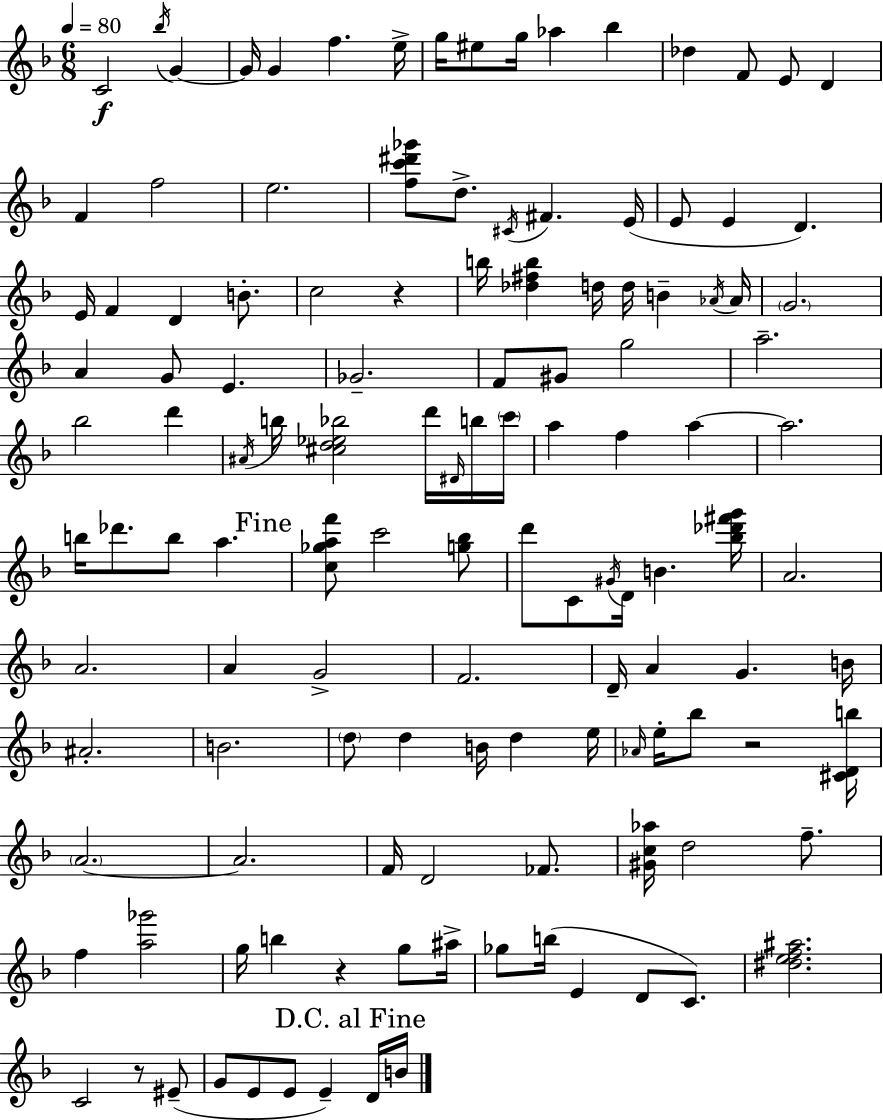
{
  \clef treble
  \numericTimeSignature
  \time 6/8
  \key f \major
  \tempo 4 = 80
  c'2\f \acciaccatura { bes''16 } g'4~ | g'16 g'4 f''4. e''16-> | g''16 eis''8 g''16 aes''4 bes''4 | des''4 f'8 e'8 d'4 | \break f'4 f''2 | e''2. | <f'' c''' dis''' ges'''>8 d''8.-> \acciaccatura { cis'16 } fis'4. e'16( | e'8 e'4 d'4.) | \break e'16 f'4 d'4 b'8.-. | c''2 r4 | b''16 <des'' fis'' b''>4 d''16 d''16 b'4-- \acciaccatura { aes'16 } aes'16 | \parenthesize g'2. | \break a'4 g'8 e'4. | ges'2.-- | f'8 gis'8 g''2 | a''2.-- | \break bes''2 d'''4 | \acciaccatura { ais'16 } b''16 <cis'' d'' ees'' bes''>2 d'''16 \grace { dis'16 } b''16 \parenthesize c'''16 | a''4 f''4 a''4~ | a''2. | \break b''16 des'''8. b''8 a''4. | \once \override Score.RehearsalMark.break-visibility = #begin-of-line-invisible \once \override Score.RehearsalMark.self-alignment-X = #RIGHT \mark "Fine" <c'' ges'' a'' f'''>8 c'''2 <g'' bes''>8 | d'''8 c'8 \acciaccatura { gis'16 } d'16 b'4. <bes'' des''' fis''' g'''>16 | a'2. | \break a'2. | a'4 g'2-> | f'2. | d'16-- a'4 g'4. b'16 | \break ais'2.-. | b'2. | \parenthesize d''8 d''4 b'16 d''4 e''16 | \grace { aes'16 } e''16-. bes''8 r2 <cis' d' b''>16 | \break \parenthesize a'2.~ | a'2. | f'16 d'2 fes'8. | <gis' c'' aes''>16 d''2 f''8.-- | \break f''4 <a'' ges'''>2 | g''16 b''4 r4 g''8 ais''16-> | ges''8 b''16( e'4 d'8 c'8.) | <dis'' e'' f'' ais''>2. | \break c'2 r8 eis'8--( | g'8 e'8 e'8 e'4--) d'16 b'16 | \once \override Score.RehearsalMark.break-visibility = #begin-of-line-invisible \once \override Score.RehearsalMark.self-alignment-X = #RIGHT \mark "D.C. al Fine" \bar "|."
}